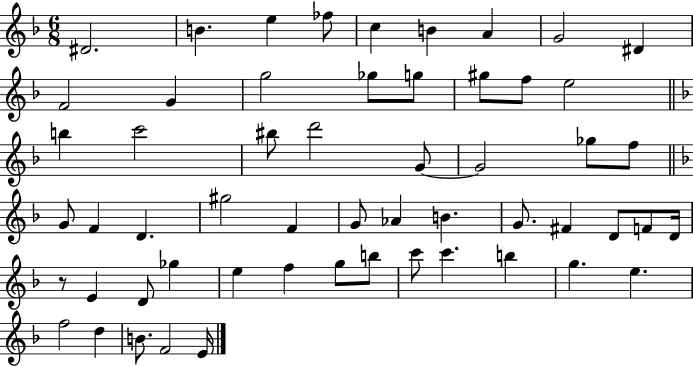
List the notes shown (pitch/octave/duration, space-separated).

D#4/h. B4/q. E5/q Fb5/e C5/q B4/q A4/q G4/h D#4/q F4/h G4/q G5/h Gb5/e G5/e G#5/e F5/e E5/h B5/q C6/h B#5/e D6/h G4/e G4/h Gb5/e F5/e G4/e F4/q D4/q. G#5/h F4/q G4/e Ab4/q B4/q. G4/e. F#4/q D4/e F4/e D4/s R/e E4/q D4/e Gb5/q E5/q F5/q G5/e B5/e C6/e C6/q. B5/q G5/q. E5/q. F5/h D5/q B4/e. F4/h E4/s